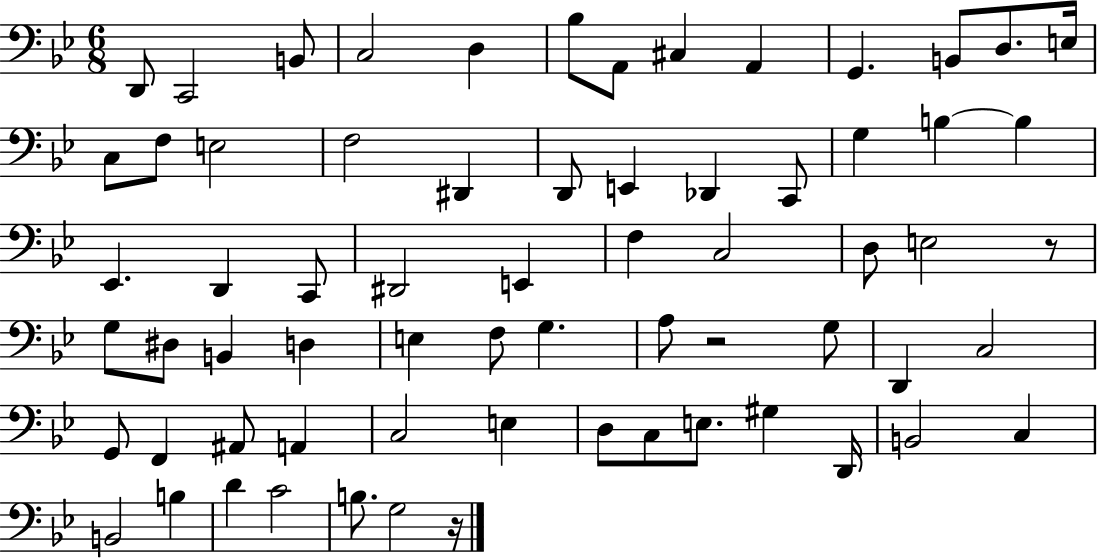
D2/e C2/h B2/e C3/h D3/q Bb3/e A2/e C#3/q A2/q G2/q. B2/e D3/e. E3/s C3/e F3/e E3/h F3/h D#2/q D2/e E2/q Db2/q C2/e G3/q B3/q B3/q Eb2/q. D2/q C2/e D#2/h E2/q F3/q C3/h D3/e E3/h R/e G3/e D#3/e B2/q D3/q E3/q F3/e G3/q. A3/e R/h G3/e D2/q C3/h G2/e F2/q A#2/e A2/q C3/h E3/q D3/e C3/e E3/e. G#3/q D2/s B2/h C3/q B2/h B3/q D4/q C4/h B3/e. G3/h R/s